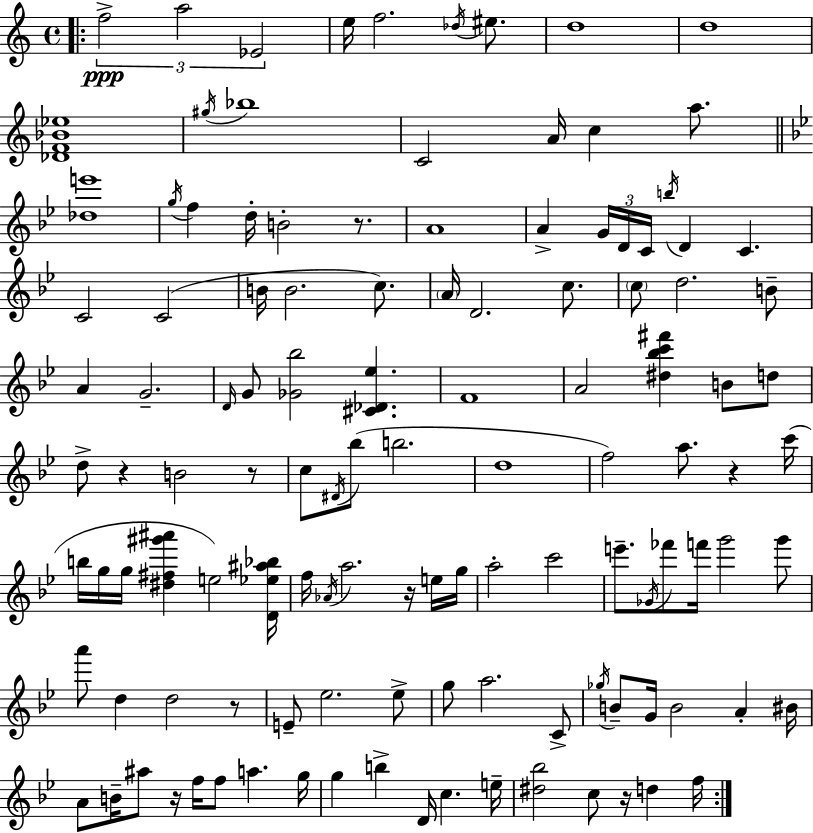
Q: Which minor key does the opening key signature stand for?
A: A minor